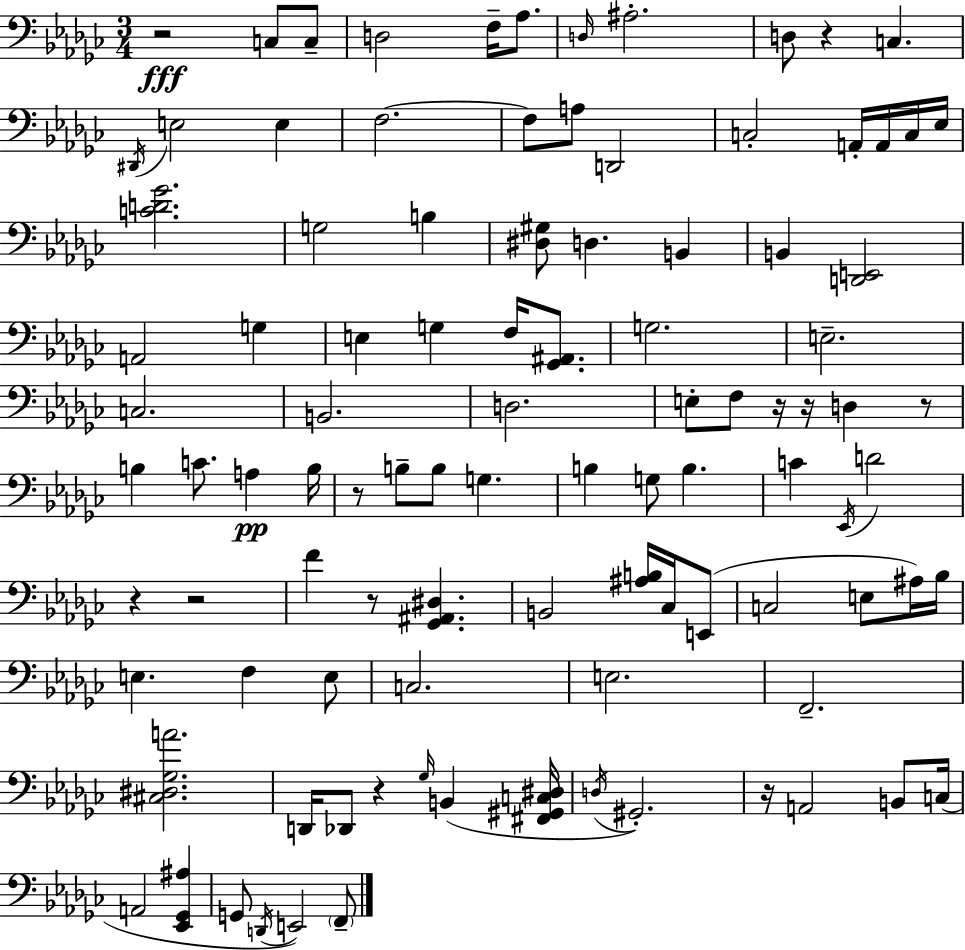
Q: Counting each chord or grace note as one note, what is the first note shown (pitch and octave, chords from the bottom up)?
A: C3